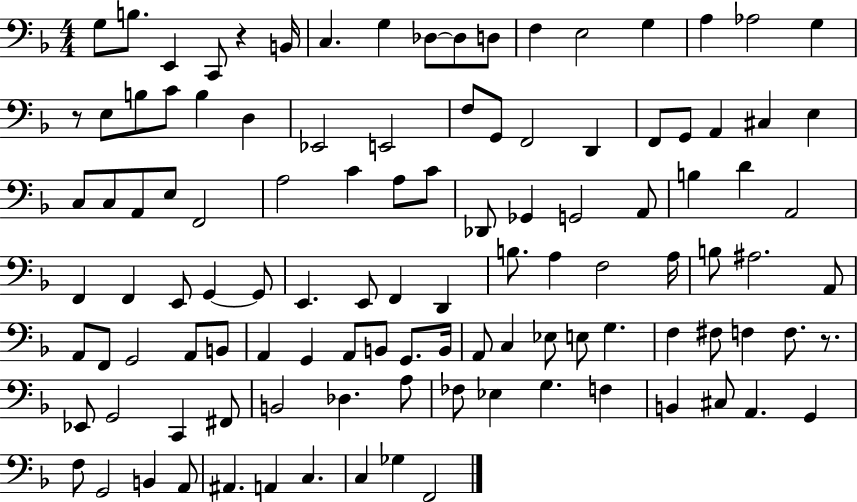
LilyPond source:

{
  \clef bass
  \numericTimeSignature
  \time 4/4
  \key f \major
  g8 b8. e,4 c,8 r4 b,16 | c4. g4 des8~ des8 d8 | f4 e2 g4 | a4 aes2 g4 | \break r8 e8 b8 c'8 b4 d4 | ees,2 e,2 | f8 g,8 f,2 d,4 | f,8 g,8 a,4 cis4 e4 | \break c8 c8 a,8 e8 f,2 | a2 c'4 a8 c'8 | des,8 ges,4 g,2 a,8 | b4 d'4 a,2 | \break f,4 f,4 e,8 g,4~ g,8 | e,4. e,8 f,4 d,4 | b8. a4 f2 a16 | b8 ais2. a,8 | \break a,8 f,8 g,2 a,8 b,8 | a,4 g,4 a,8 b,8 g,8. b,16 | a,8 c4 ees8 e8 g4. | f4 fis8 f4 f8. r8. | \break ees,8 g,2 c,4 fis,8 | b,2 des4. a8 | fes8 ees4 g4. f4 | b,4 cis8 a,4. g,4 | \break f8 g,2 b,4 a,8 | ais,4. a,4 c4. | c4 ges4 f,2 | \bar "|."
}